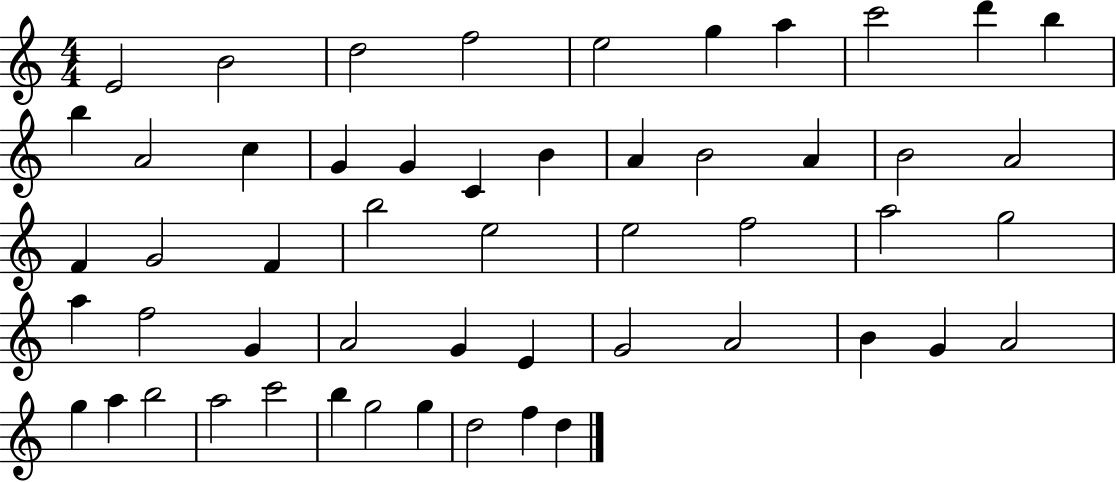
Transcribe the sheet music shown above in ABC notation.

X:1
T:
M:4/4
L:1/8
K:C
E4 B4 | d4 f4 | e4 g2 a2 | c'4 d'2 b2 |
b2 A4 c2 | G2 G2 C2 B2 | A2 B4 A2 | B4 A4 |
F2 G4 F2 | b4 e4 | e4 f4 | a4 g4 |
a2 f4 G2 | A4 G2 E2 | G4 A4 | B2 G2 A4 |
g2 a2 b4 | a4 c'4 | b2 g4 g2 | d4 f2 d2 |]